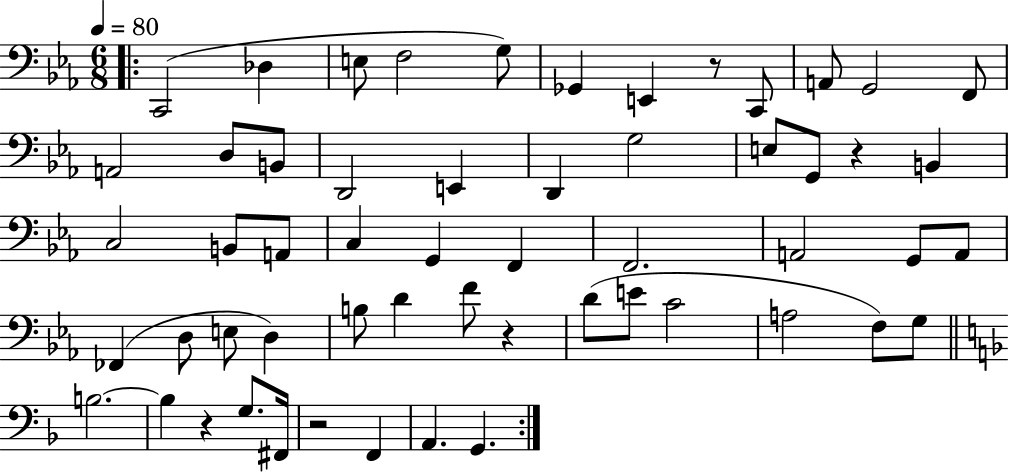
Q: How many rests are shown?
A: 5